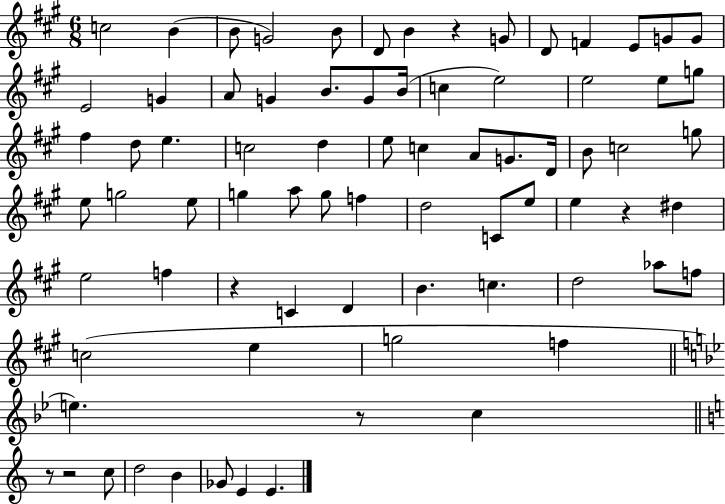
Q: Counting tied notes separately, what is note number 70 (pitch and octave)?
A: E4